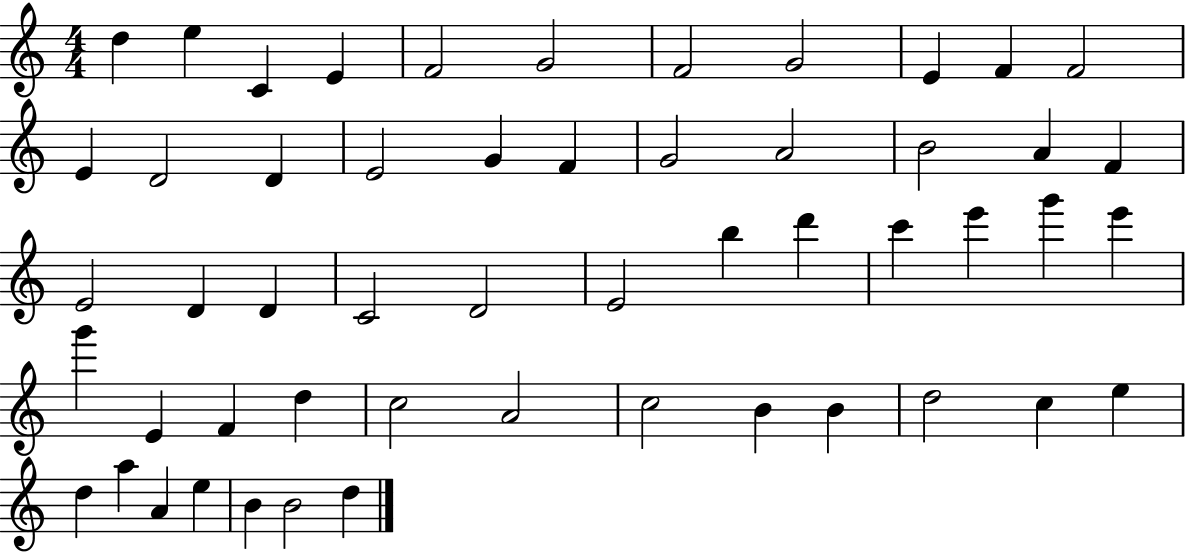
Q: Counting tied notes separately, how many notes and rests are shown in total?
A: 53